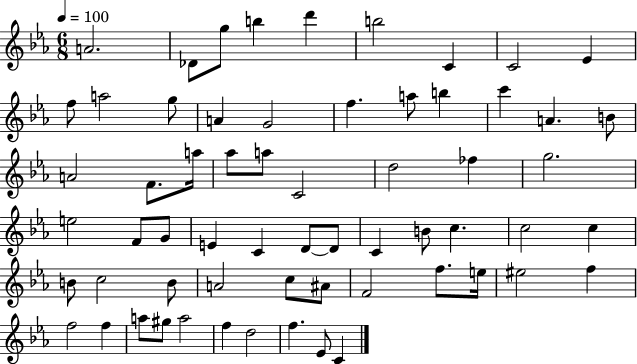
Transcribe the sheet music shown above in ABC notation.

X:1
T:
M:6/8
L:1/8
Q:1/4=100
K:Eb
=A6 | _D g =b2 =d'2 | =b4 C2 | C4 E2 |
f =a4 g | =A2 G4 | f3 =a =b2 | c'2 =A3 =B |
=A4 F3/2 =a/2 | a =a C4 | d4 _f2 | g6 |
=e4 F G | =E2 C2 D- D | C2 =B c3 | c4 c2 |
=B c4 =B | =A4 c ^A | F4 f3/2 =e/2 | ^e4 f2 |
f4 f2 | =a ^g =a4 | f2 d4 | f3 E C2 |]